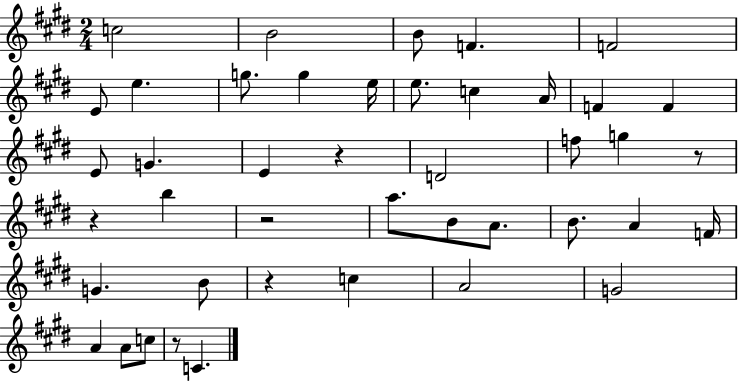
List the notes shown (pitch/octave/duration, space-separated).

C5/h B4/h B4/e F4/q. F4/h E4/e E5/q. G5/e. G5/q E5/s E5/e. C5/q A4/s F4/q F4/q E4/e G4/q. E4/q R/q D4/h F5/e G5/q R/e R/q B5/q R/h A5/e. B4/e A4/e. B4/e. A4/q F4/s G4/q. B4/e R/q C5/q A4/h G4/h A4/q A4/e C5/e R/e C4/q.